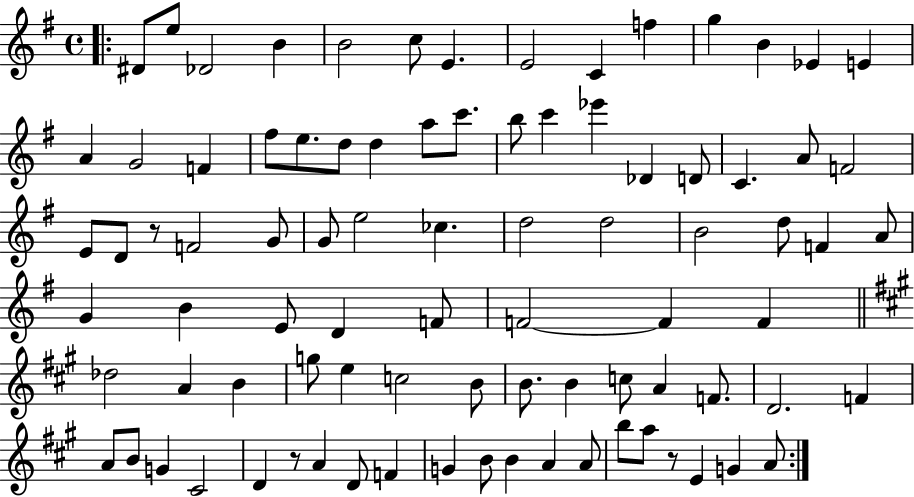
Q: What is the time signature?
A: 4/4